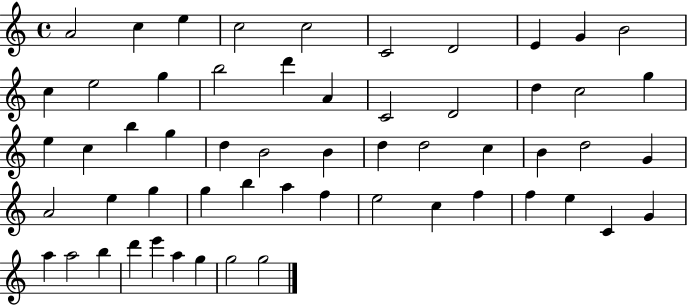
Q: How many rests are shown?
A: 0